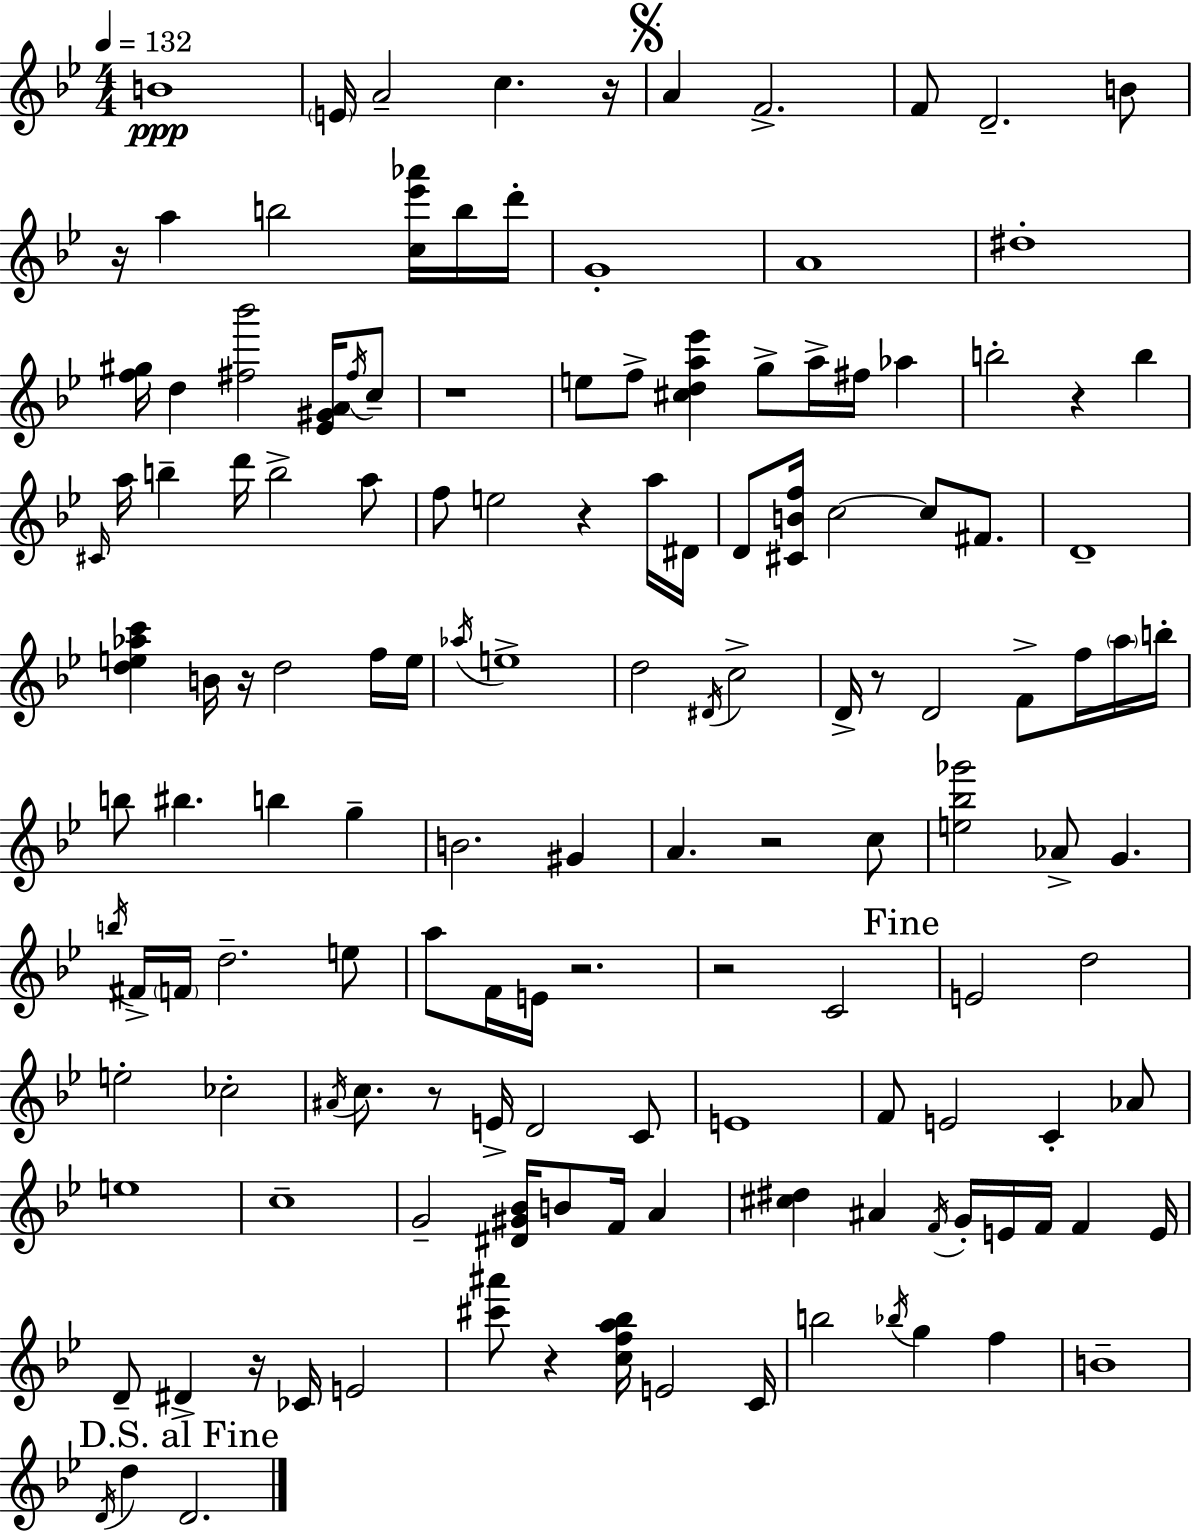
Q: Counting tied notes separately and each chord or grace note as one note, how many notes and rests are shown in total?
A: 142